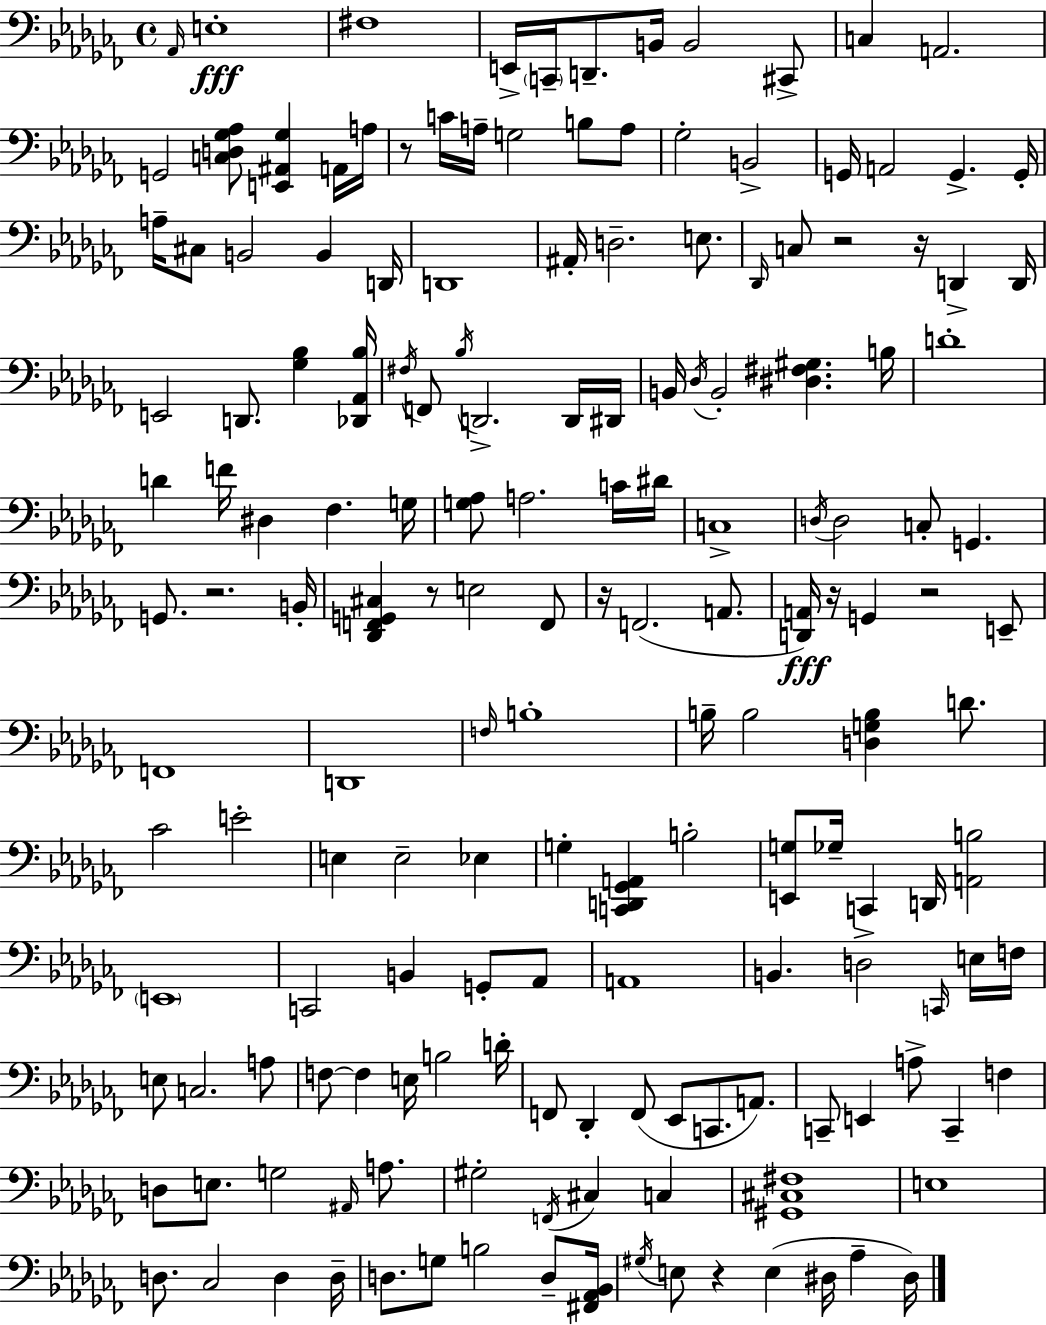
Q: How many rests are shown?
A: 9